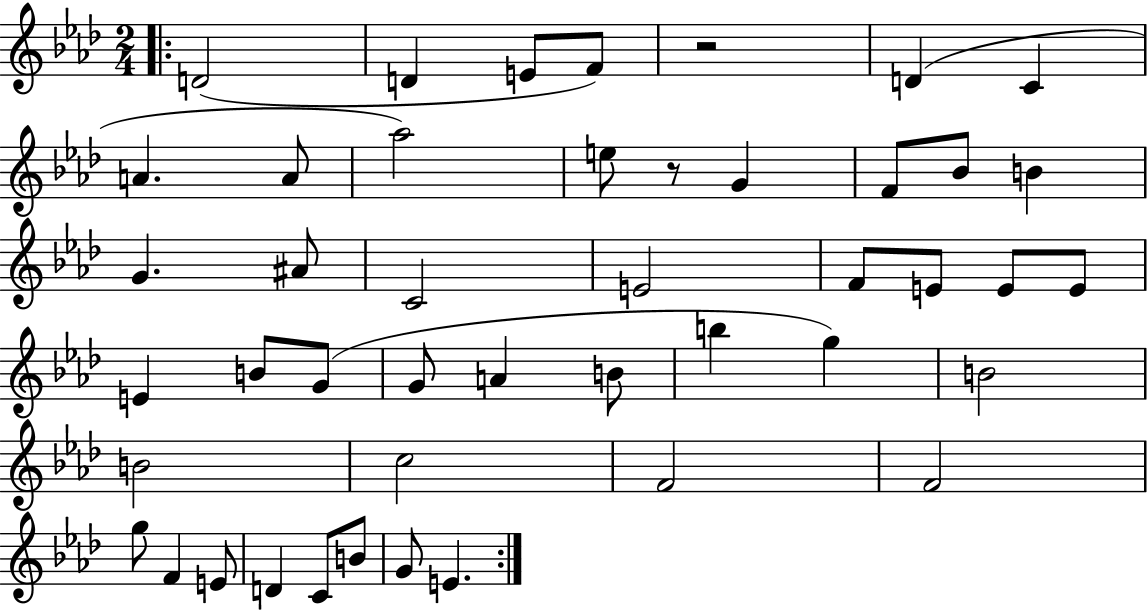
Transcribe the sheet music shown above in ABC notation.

X:1
T:
M:2/4
L:1/8
K:Ab
|: (=D4 | =D2 =E F) | z4 | (=D2 C2 |
=A3 =A | a4) | =e z G2 | F B =B2 |
G3 ^A | C4 | =E4 | F =E =E =E |
=E2 =B (G | G =A2 =B | =b2 g2) | =B4 |
=B4 | c4 | F4 | F4 |
g F2 =E | =D2 C =B | G =E3 :|